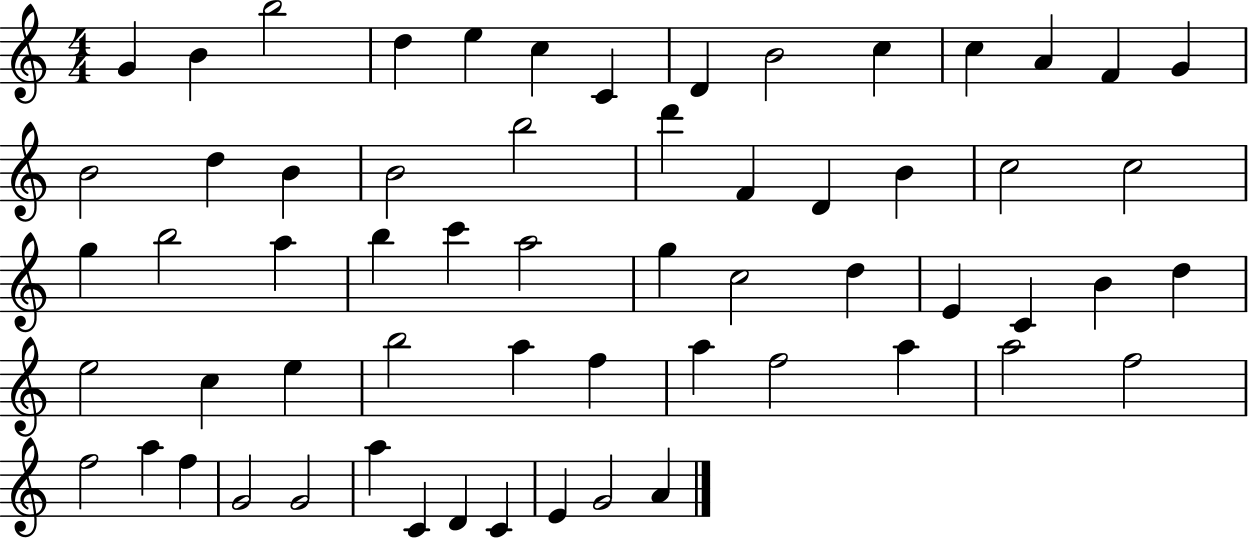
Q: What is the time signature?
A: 4/4